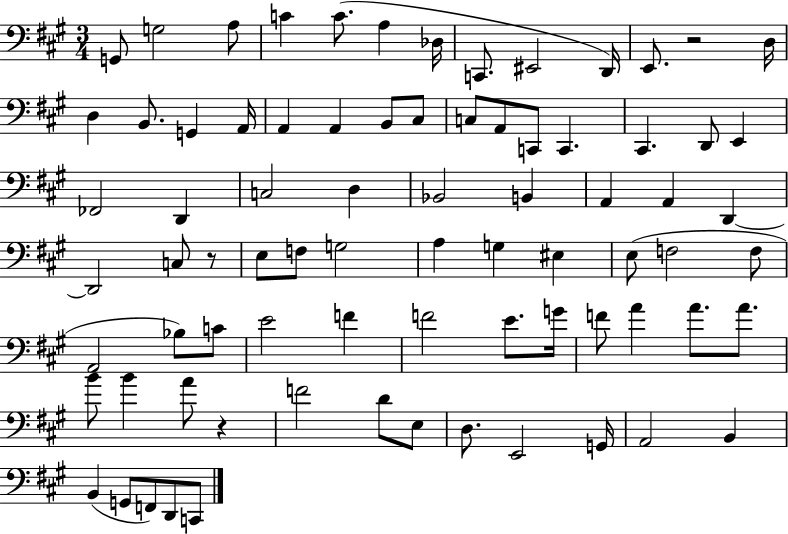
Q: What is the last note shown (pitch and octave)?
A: C2